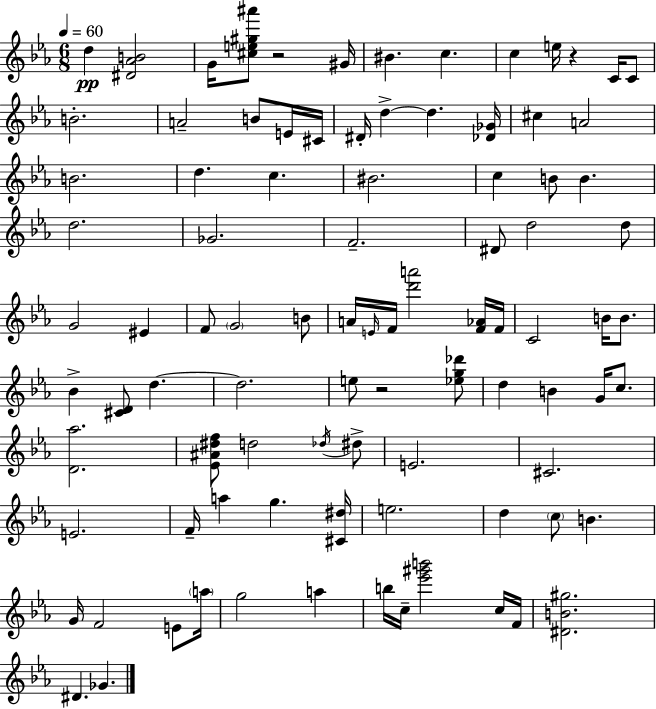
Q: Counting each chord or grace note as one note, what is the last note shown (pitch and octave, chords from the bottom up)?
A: Gb4